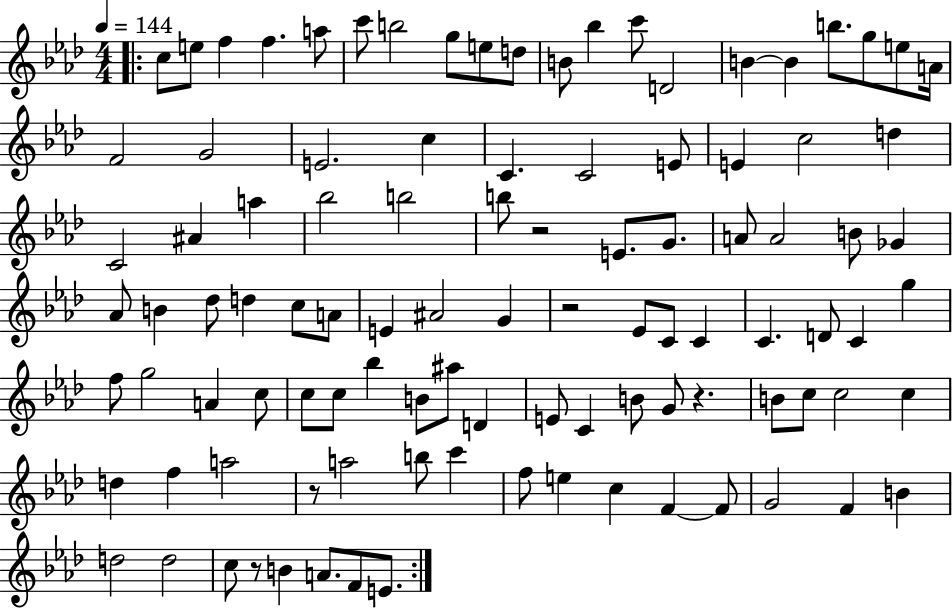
X:1
T:
M:4/4
L:1/8
Q:1/4=144
K:Ab
|: c =e f2 f3 =a | c' =b4 g =e =d | =B _b2 c' =D4 | =B2- =B2 =b3/2 g =e =A/2 |
F4 G4 | =E6 c2 | C3 C4 =E | =E2 c4 =d2 |
C4 ^A2 =a2 | b4 =b4 | =b z4 =E3/2 G3/2 | =A =A4 =B _G2 |
A =B2 d =d2 c =A | =E2 ^A4 G2 | z4 E C C2 | C3 =D C2 g2 |
f g4 =A2 c | c c b2 =B ^a =D2 | =E C2 =B G z3 | =B c c4 c2 |
=d2 f2 =a4 | z =a4 =b c'2 | f =e2 c2 F2- F | G4 F2 =B2 |
=d4 =d4 | c z =B2 =A3/2 F =E3/2 :|